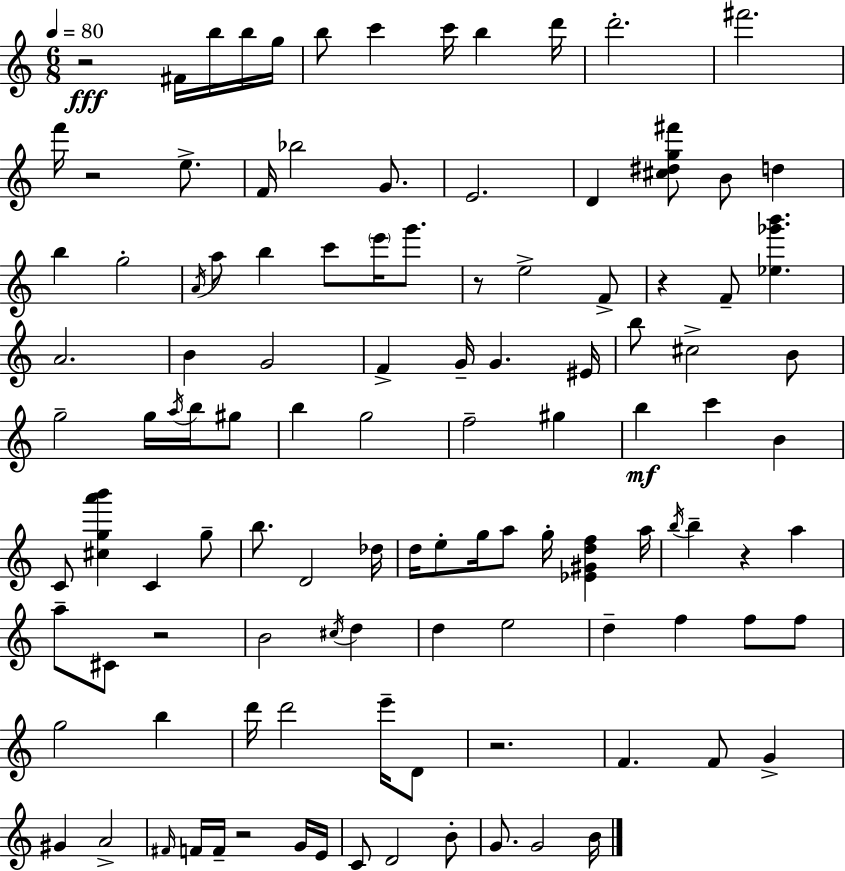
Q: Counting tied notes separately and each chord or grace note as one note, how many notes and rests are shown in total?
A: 113